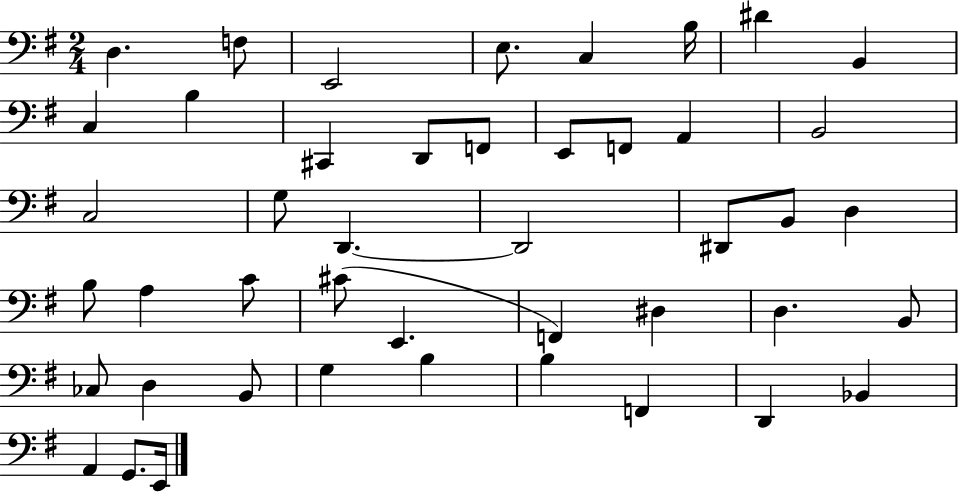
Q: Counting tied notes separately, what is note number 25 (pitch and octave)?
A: B3